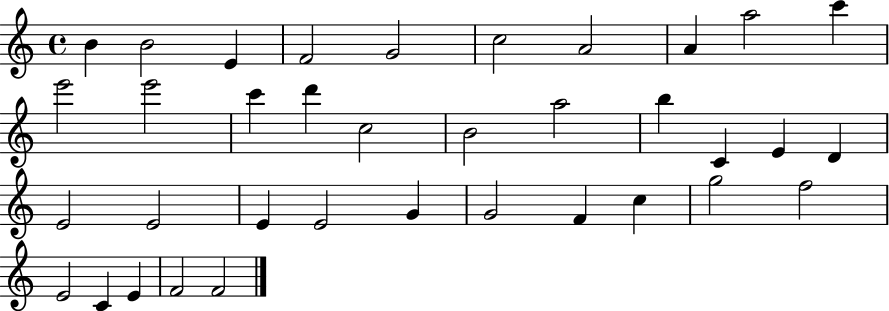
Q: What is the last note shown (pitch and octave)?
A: F4